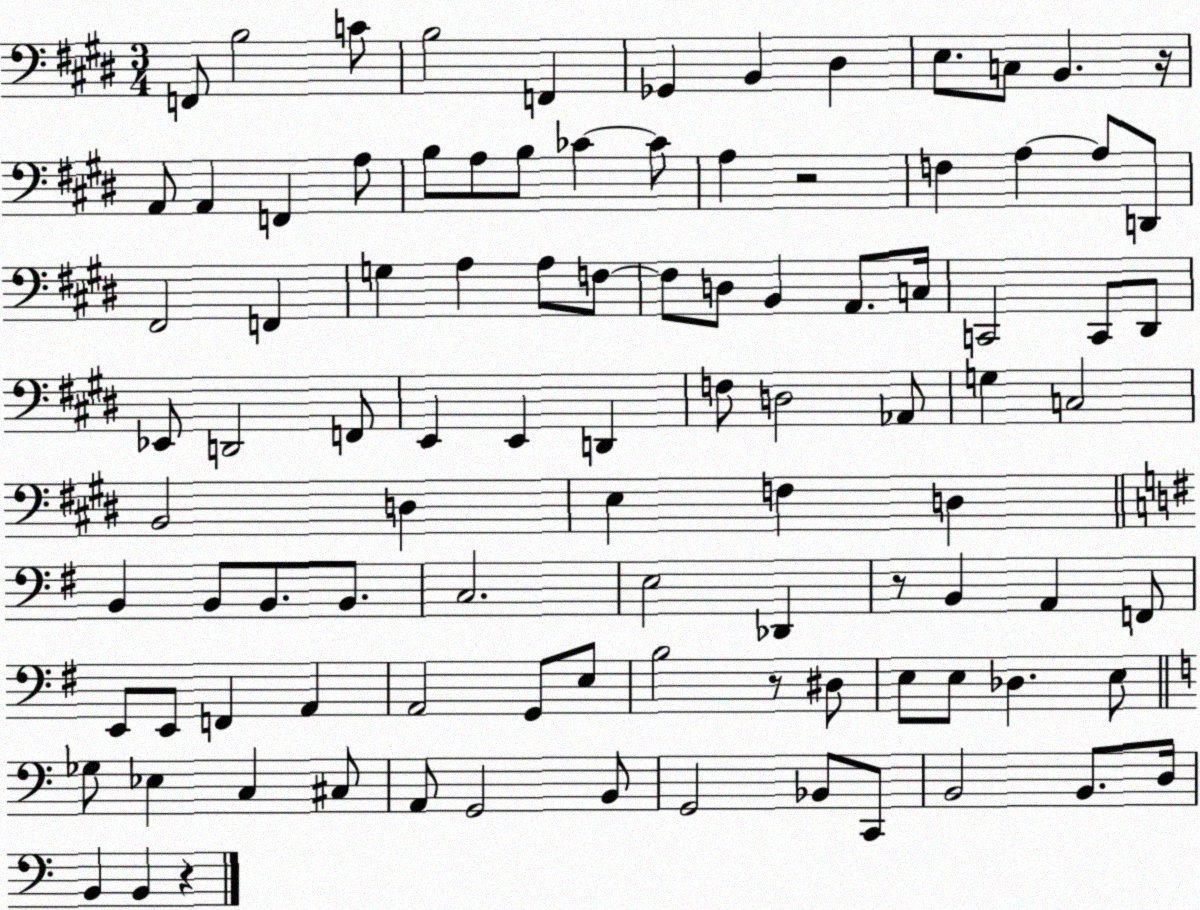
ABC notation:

X:1
T:
M:3/4
L:1/8
K:E clef=bass
=F,, B,4 =C | B,4 =F,,2 | _G,,2 B,,2 D,2 | E,3/2 =C, B,,3 z/2 |
A,, A,,2 =F,,2 A, | B, A, B, _C2- _C | A,2 z4 | =F,2 A,2- A, =D,, |
F,,4 =F,,2 | =G,2 A,2 A, =F,- | =F, =D, B,,2 A,,3/2 =C,/2 | =C,,4 =C,, D,, |
_E,, =D,,4 =F,, | E,,2 E,,2 =D,,2 | =F, =D,4 _A,, | =G,2 =C,4 |
B,,4 =D,2 | E,2 =F,2 =D,2 ||
K:G clef=bass
B,,2 B,, B,,3/2 B,,3/2 | C,6 | E,4 _D,,2 | z B,,2 A,,2 =F,, |
E,, E,, =F,,2 A,,2 | A,,4 G,, E, | B,4 z ^D, | E, E, _D,3 E, ||
K:Am clef=bass
_G, _E,2 C,2 ^C, | A,, G,,4 B,, | G,,4 _B,, C,, | B,,4 B,,3/2 D,/2 |
B,,2 B,,2 z2 |]